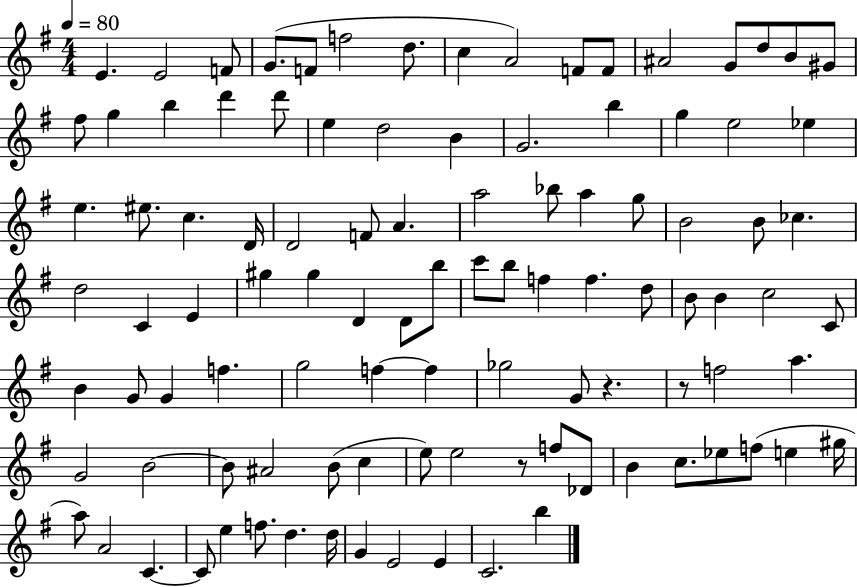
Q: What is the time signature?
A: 4/4